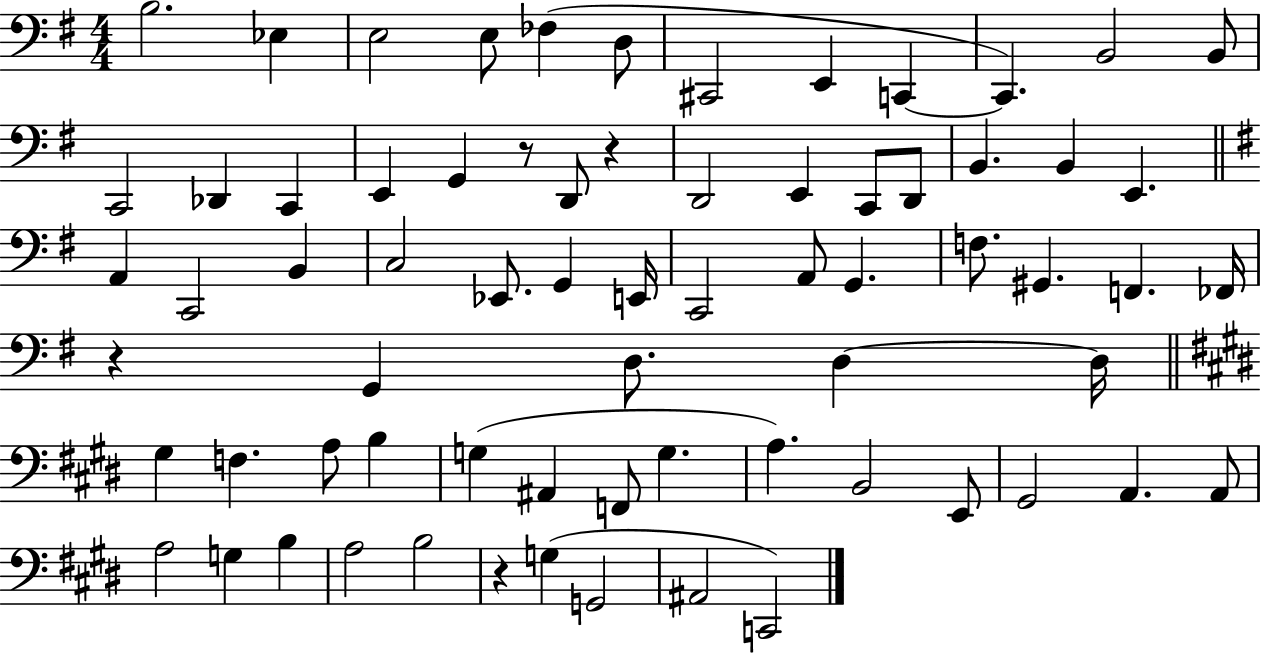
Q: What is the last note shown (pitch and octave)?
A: C2